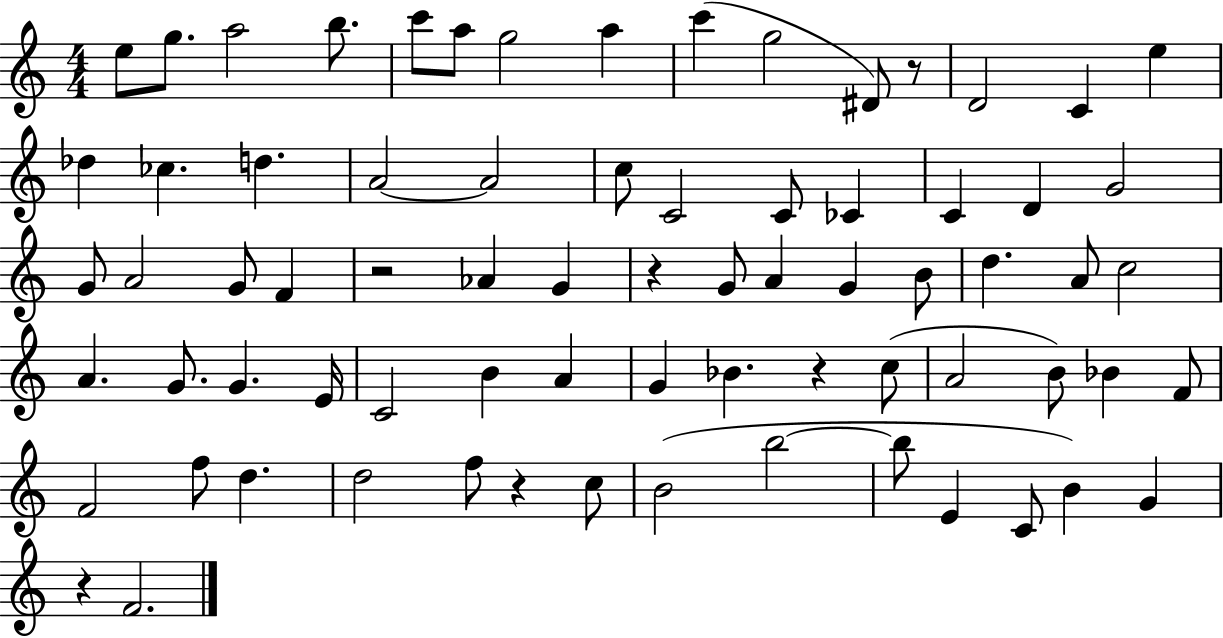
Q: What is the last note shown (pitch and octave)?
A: F4